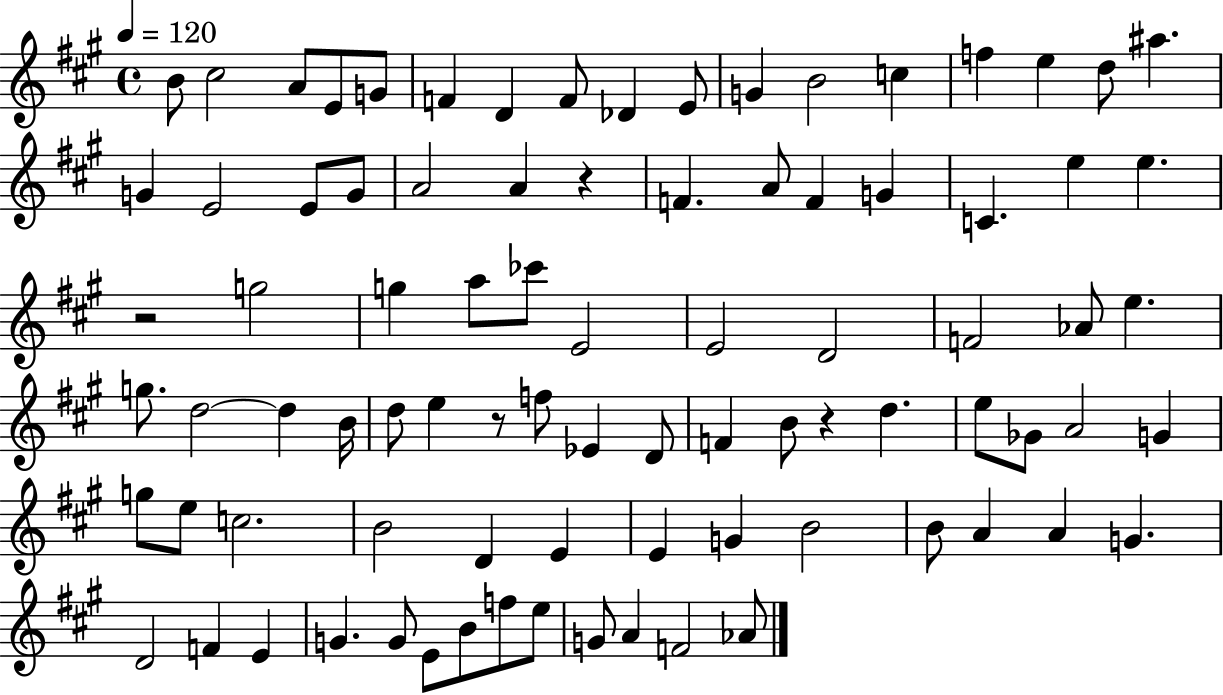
B4/e C#5/h A4/e E4/e G4/e F4/q D4/q F4/e Db4/q E4/e G4/q B4/h C5/q F5/q E5/q D5/e A#5/q. G4/q E4/h E4/e G4/e A4/h A4/q R/q F4/q. A4/e F4/q G4/q C4/q. E5/q E5/q. R/h G5/h G5/q A5/e Cb6/e E4/h E4/h D4/h F4/h Ab4/e E5/q. G5/e. D5/h D5/q B4/s D5/e E5/q R/e F5/e Eb4/q D4/e F4/q B4/e R/q D5/q. E5/e Gb4/e A4/h G4/q G5/e E5/e C5/h. B4/h D4/q E4/q E4/q G4/q B4/h B4/e A4/q A4/q G4/q. D4/h F4/q E4/q G4/q. G4/e E4/e B4/e F5/e E5/e G4/e A4/q F4/h Ab4/e